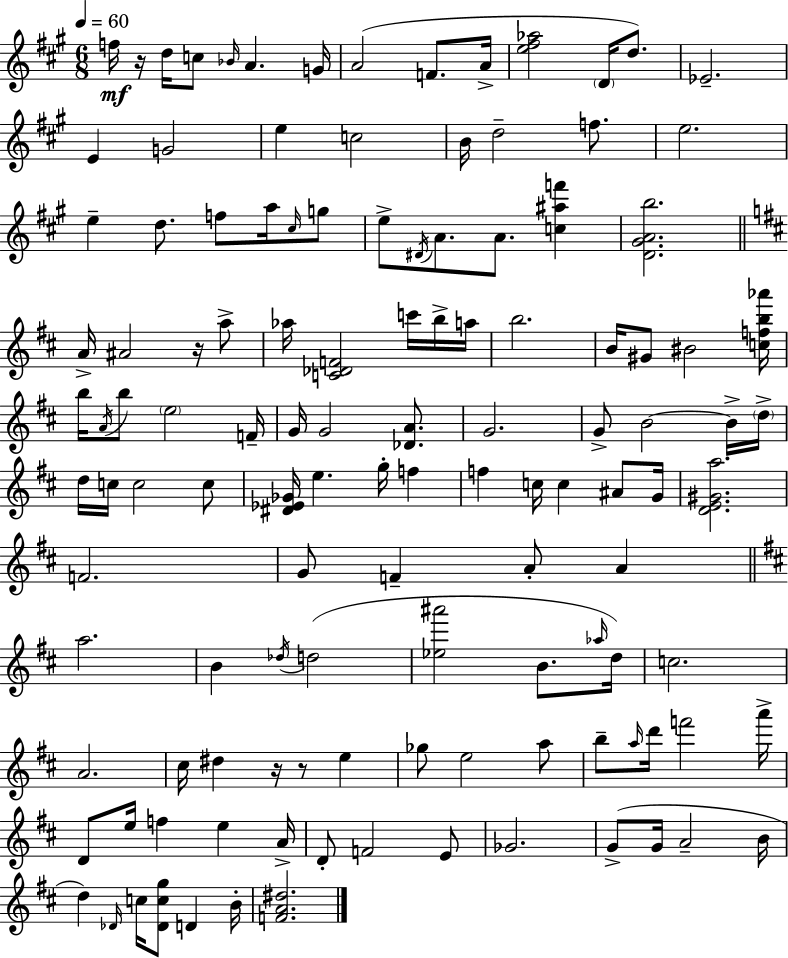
{
  \clef treble
  \numericTimeSignature
  \time 6/8
  \key a \major
  \tempo 4 = 60
  f''16\mf r16 d''16 c''8 \grace { bes'16 } a'4. g'16 | a'2( f'8. a'16-> | <e'' fis'' aes''>2 \parenthesize d'16 d''8.) | ees'2.-- | \break e'4 g'2 | e''4 c''2 | b'16 d''2-- f''8. | e''2. | \break e''4-- d''8. f''8 a''16 \grace { cis''16 } g''8 | e''8-> \acciaccatura { dis'16 } a'8. a'8. <c'' ais'' f'''>4 | <d' gis' a' b''>2. | \bar "||" \break \key d \major a'16-> ais'2 r16 a''8-> | aes''16 <c' des' f'>2 c'''16 b''16-> a''16 | b''2. | b'16 gis'8 bis'2 <c'' f'' b'' aes'''>16 | \break b''16 \acciaccatura { a'16 } b''8 \parenthesize e''2 f'16-- | g'16 g'2 <des' a'>8. | g'2. | g'8-> b'2~ b'16-> \parenthesize d''16-> | \break d''16 c''16 c''2 c''8 | <dis' ees' ges'>16 e''4. g''16-. f''4 | f''4 c''16 c''4 ais'8 g'16 | <d' e' gis' a''>2. | \break f'2. | g'8 f'4-- a'8-. a'4 | \bar "||" \break \key b \minor a''2. | b'4 \acciaccatura { des''16 } d''2( | <ees'' ais'''>2 b'8. \grace { aes''16 }) d''16 | c''2. | \break a'2. | cis''16 dis''4 r16 r8 e''4 | ges''8 e''2 a''8 | b''8-- \grace { a''16 } d'''16 f'''2 a'''16-> | \break d'8 e''16 f''4 e''4 a'16-> | d'8-. f'2 e'8 | ges'2. | g'8->( g'16 a'2-- b'16 | \break d''4) \grace { des'16 } c''16 <des' c'' g''>8 d'4 b'16-. | <f' a' dis''>2. | \bar "|."
}